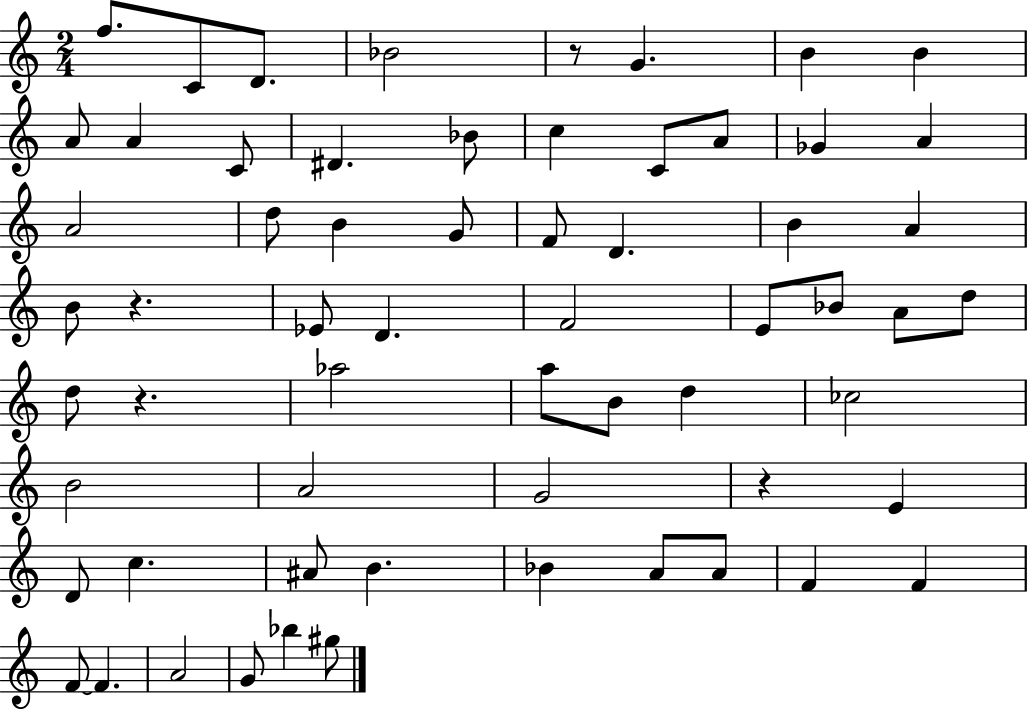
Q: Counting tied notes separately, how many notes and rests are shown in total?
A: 62